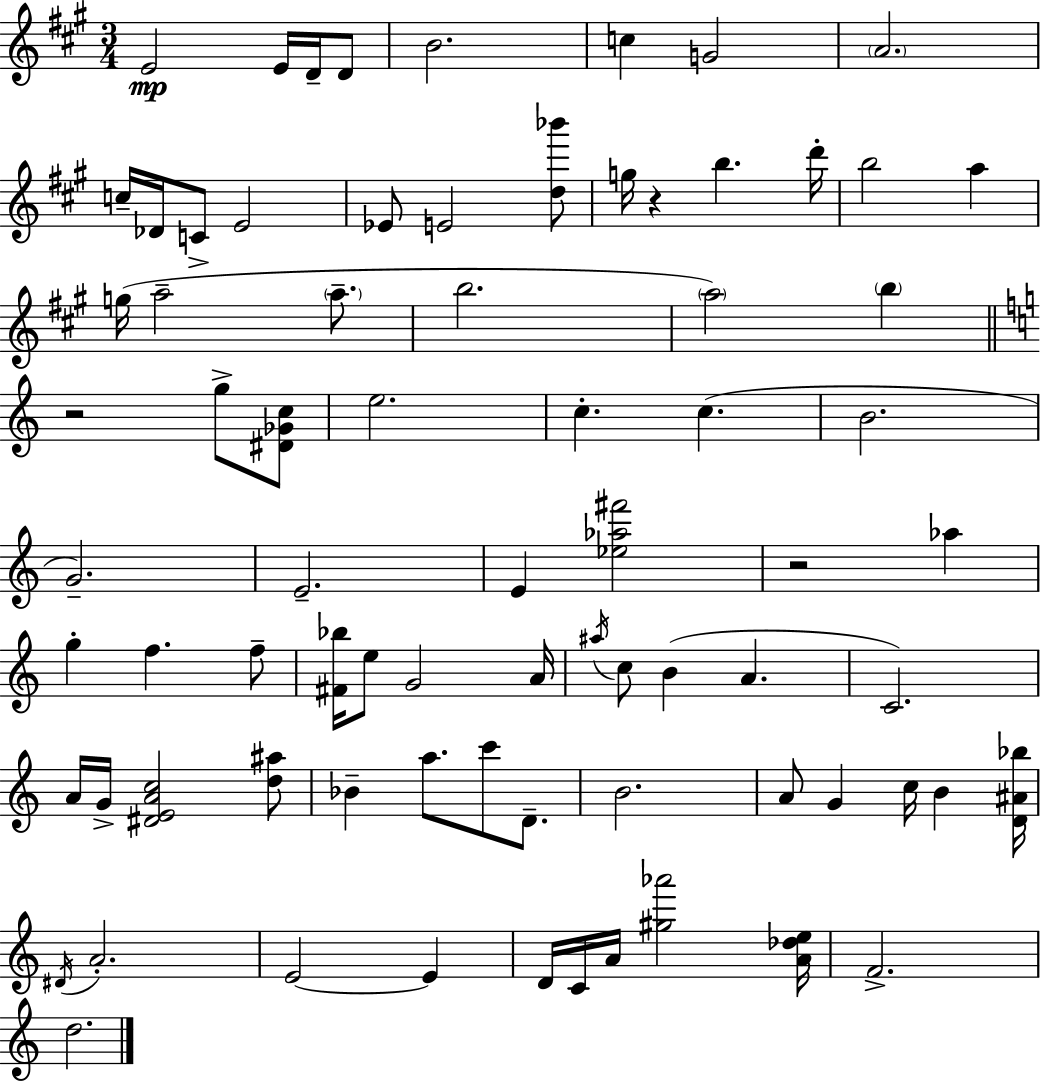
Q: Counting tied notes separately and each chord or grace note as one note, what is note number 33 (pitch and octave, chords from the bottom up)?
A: G4